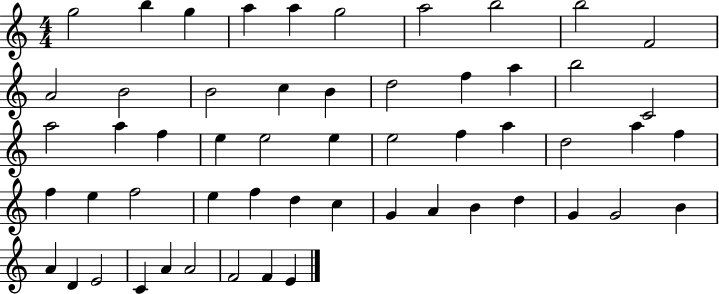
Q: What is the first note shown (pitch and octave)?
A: G5